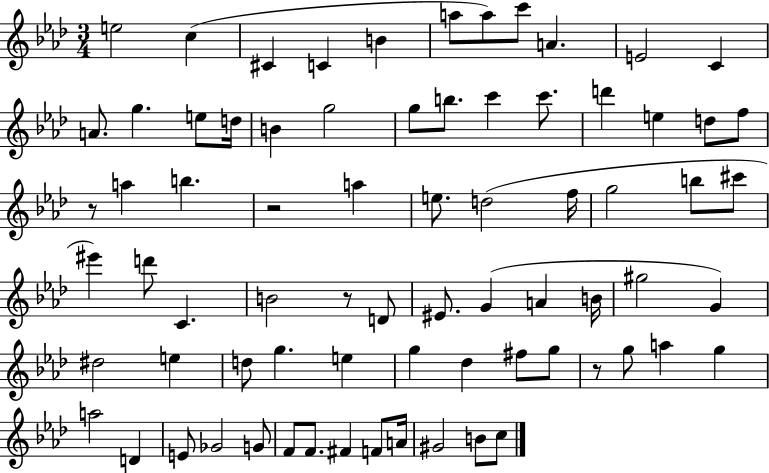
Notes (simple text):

E5/h C5/q C#4/q C4/q B4/q A5/e A5/e C6/e A4/q. E4/h C4/q A4/e. G5/q. E5/e D5/s B4/q G5/h G5/e B5/e. C6/q C6/e. D6/q E5/q D5/e F5/e R/e A5/q B5/q. R/h A5/q E5/e. D5/h F5/s G5/h B5/e C#6/e E#6/q D6/e C4/q. B4/h R/e D4/e E#4/e. G4/q A4/q B4/s G#5/h G4/q D#5/h E5/q D5/e G5/q. E5/q G5/q Db5/q F#5/e G5/e R/e G5/e A5/q G5/q A5/h D4/q E4/e Gb4/h G4/e F4/e F4/e. F#4/q F4/e A4/s G#4/h B4/e C5/e